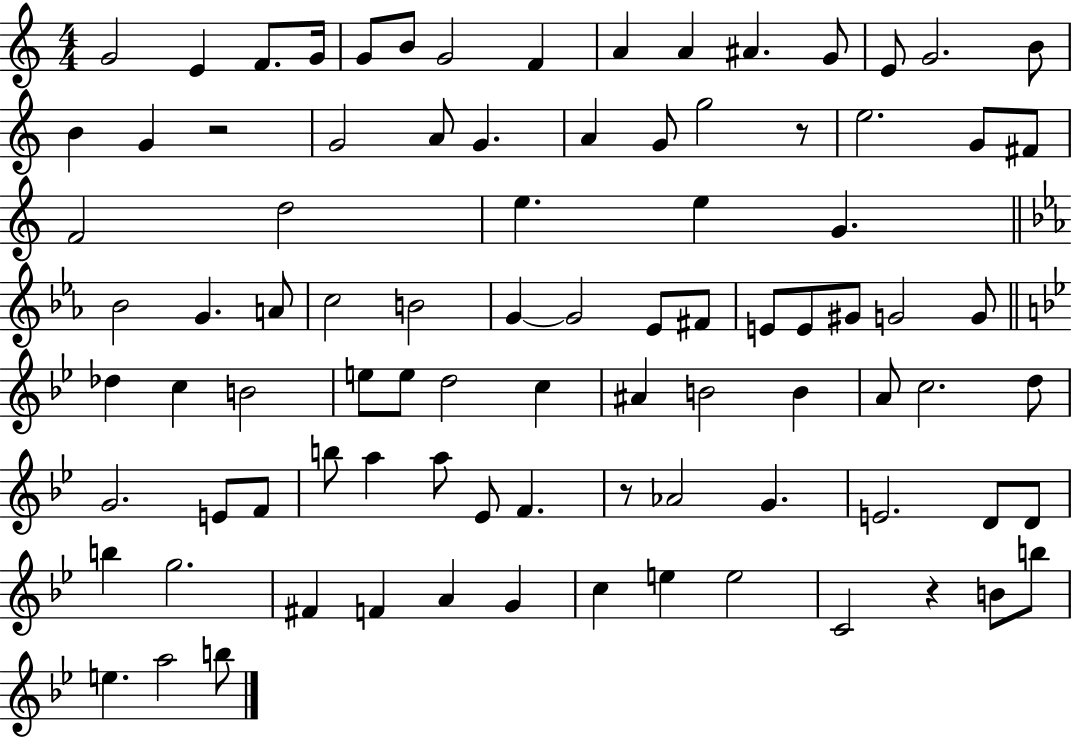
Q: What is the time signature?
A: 4/4